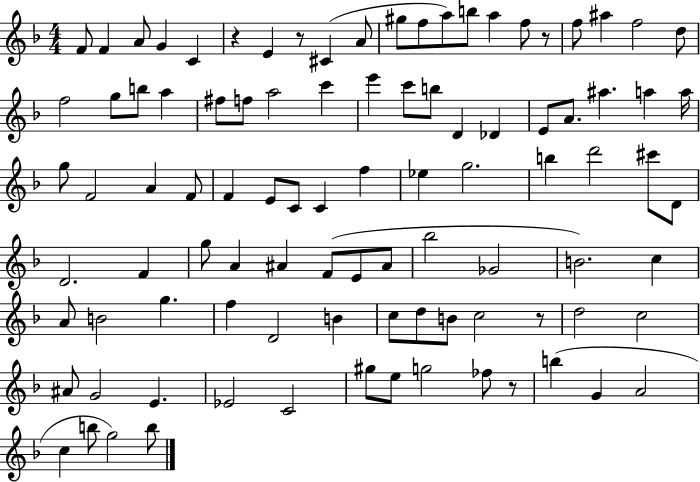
X:1
T:
M:4/4
L:1/8
K:F
F F2 A G2 C2 | z2 E2 z (^C2 A | ^g f a) =b a2 f z | f ^a2 f4 d |
f4 g =b a2 | ^f =f a4 c'2 | e'2 c' =b D2 _D2 | E A3/2 ^a3 =a2 =a/2 |
g F4 A2 F | F2 E C C2 f2 | _e2 g6 | =b2 d'4 ^c' D |
D6 F2 | g A2 ^A2 (F E ^A | b4 _G4 | =B6) c2 |
A =B4 g3 | f2 D4 =B2 | c d =B c4 z | d4 c4 |
^A G4 E3 | _E4 C4 | ^g e =g4 _f z | (=b2 G2 A4 |
c2 =b g4) =b |]